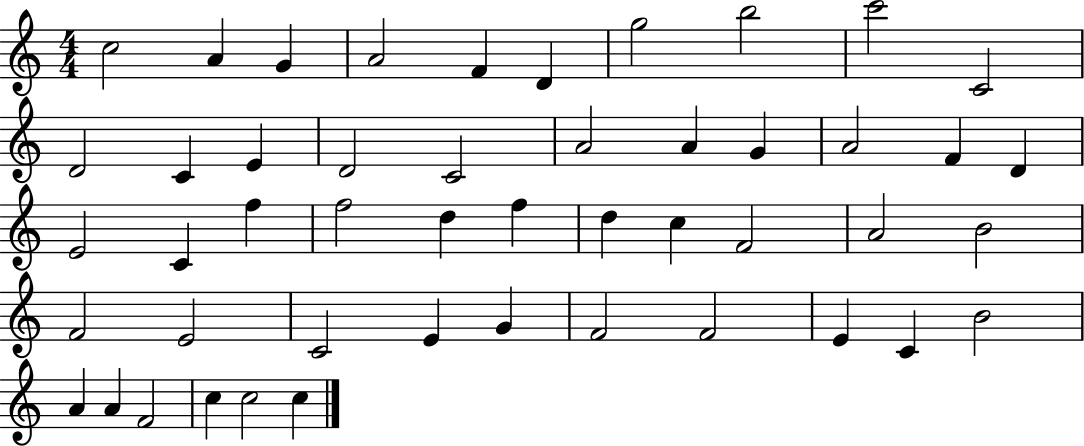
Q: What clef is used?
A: treble